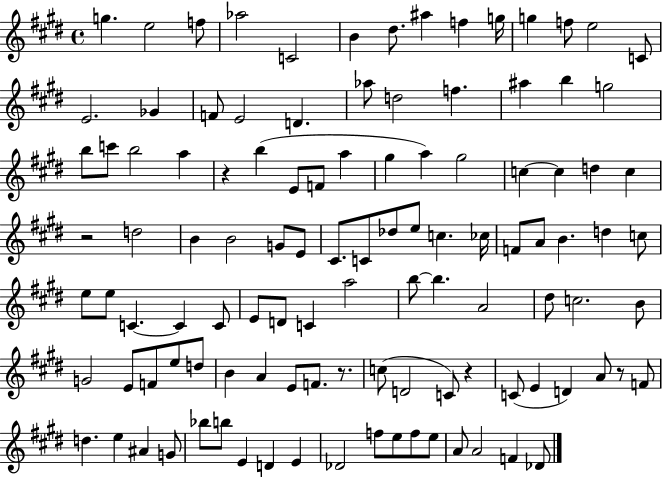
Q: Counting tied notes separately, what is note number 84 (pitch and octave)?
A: C4